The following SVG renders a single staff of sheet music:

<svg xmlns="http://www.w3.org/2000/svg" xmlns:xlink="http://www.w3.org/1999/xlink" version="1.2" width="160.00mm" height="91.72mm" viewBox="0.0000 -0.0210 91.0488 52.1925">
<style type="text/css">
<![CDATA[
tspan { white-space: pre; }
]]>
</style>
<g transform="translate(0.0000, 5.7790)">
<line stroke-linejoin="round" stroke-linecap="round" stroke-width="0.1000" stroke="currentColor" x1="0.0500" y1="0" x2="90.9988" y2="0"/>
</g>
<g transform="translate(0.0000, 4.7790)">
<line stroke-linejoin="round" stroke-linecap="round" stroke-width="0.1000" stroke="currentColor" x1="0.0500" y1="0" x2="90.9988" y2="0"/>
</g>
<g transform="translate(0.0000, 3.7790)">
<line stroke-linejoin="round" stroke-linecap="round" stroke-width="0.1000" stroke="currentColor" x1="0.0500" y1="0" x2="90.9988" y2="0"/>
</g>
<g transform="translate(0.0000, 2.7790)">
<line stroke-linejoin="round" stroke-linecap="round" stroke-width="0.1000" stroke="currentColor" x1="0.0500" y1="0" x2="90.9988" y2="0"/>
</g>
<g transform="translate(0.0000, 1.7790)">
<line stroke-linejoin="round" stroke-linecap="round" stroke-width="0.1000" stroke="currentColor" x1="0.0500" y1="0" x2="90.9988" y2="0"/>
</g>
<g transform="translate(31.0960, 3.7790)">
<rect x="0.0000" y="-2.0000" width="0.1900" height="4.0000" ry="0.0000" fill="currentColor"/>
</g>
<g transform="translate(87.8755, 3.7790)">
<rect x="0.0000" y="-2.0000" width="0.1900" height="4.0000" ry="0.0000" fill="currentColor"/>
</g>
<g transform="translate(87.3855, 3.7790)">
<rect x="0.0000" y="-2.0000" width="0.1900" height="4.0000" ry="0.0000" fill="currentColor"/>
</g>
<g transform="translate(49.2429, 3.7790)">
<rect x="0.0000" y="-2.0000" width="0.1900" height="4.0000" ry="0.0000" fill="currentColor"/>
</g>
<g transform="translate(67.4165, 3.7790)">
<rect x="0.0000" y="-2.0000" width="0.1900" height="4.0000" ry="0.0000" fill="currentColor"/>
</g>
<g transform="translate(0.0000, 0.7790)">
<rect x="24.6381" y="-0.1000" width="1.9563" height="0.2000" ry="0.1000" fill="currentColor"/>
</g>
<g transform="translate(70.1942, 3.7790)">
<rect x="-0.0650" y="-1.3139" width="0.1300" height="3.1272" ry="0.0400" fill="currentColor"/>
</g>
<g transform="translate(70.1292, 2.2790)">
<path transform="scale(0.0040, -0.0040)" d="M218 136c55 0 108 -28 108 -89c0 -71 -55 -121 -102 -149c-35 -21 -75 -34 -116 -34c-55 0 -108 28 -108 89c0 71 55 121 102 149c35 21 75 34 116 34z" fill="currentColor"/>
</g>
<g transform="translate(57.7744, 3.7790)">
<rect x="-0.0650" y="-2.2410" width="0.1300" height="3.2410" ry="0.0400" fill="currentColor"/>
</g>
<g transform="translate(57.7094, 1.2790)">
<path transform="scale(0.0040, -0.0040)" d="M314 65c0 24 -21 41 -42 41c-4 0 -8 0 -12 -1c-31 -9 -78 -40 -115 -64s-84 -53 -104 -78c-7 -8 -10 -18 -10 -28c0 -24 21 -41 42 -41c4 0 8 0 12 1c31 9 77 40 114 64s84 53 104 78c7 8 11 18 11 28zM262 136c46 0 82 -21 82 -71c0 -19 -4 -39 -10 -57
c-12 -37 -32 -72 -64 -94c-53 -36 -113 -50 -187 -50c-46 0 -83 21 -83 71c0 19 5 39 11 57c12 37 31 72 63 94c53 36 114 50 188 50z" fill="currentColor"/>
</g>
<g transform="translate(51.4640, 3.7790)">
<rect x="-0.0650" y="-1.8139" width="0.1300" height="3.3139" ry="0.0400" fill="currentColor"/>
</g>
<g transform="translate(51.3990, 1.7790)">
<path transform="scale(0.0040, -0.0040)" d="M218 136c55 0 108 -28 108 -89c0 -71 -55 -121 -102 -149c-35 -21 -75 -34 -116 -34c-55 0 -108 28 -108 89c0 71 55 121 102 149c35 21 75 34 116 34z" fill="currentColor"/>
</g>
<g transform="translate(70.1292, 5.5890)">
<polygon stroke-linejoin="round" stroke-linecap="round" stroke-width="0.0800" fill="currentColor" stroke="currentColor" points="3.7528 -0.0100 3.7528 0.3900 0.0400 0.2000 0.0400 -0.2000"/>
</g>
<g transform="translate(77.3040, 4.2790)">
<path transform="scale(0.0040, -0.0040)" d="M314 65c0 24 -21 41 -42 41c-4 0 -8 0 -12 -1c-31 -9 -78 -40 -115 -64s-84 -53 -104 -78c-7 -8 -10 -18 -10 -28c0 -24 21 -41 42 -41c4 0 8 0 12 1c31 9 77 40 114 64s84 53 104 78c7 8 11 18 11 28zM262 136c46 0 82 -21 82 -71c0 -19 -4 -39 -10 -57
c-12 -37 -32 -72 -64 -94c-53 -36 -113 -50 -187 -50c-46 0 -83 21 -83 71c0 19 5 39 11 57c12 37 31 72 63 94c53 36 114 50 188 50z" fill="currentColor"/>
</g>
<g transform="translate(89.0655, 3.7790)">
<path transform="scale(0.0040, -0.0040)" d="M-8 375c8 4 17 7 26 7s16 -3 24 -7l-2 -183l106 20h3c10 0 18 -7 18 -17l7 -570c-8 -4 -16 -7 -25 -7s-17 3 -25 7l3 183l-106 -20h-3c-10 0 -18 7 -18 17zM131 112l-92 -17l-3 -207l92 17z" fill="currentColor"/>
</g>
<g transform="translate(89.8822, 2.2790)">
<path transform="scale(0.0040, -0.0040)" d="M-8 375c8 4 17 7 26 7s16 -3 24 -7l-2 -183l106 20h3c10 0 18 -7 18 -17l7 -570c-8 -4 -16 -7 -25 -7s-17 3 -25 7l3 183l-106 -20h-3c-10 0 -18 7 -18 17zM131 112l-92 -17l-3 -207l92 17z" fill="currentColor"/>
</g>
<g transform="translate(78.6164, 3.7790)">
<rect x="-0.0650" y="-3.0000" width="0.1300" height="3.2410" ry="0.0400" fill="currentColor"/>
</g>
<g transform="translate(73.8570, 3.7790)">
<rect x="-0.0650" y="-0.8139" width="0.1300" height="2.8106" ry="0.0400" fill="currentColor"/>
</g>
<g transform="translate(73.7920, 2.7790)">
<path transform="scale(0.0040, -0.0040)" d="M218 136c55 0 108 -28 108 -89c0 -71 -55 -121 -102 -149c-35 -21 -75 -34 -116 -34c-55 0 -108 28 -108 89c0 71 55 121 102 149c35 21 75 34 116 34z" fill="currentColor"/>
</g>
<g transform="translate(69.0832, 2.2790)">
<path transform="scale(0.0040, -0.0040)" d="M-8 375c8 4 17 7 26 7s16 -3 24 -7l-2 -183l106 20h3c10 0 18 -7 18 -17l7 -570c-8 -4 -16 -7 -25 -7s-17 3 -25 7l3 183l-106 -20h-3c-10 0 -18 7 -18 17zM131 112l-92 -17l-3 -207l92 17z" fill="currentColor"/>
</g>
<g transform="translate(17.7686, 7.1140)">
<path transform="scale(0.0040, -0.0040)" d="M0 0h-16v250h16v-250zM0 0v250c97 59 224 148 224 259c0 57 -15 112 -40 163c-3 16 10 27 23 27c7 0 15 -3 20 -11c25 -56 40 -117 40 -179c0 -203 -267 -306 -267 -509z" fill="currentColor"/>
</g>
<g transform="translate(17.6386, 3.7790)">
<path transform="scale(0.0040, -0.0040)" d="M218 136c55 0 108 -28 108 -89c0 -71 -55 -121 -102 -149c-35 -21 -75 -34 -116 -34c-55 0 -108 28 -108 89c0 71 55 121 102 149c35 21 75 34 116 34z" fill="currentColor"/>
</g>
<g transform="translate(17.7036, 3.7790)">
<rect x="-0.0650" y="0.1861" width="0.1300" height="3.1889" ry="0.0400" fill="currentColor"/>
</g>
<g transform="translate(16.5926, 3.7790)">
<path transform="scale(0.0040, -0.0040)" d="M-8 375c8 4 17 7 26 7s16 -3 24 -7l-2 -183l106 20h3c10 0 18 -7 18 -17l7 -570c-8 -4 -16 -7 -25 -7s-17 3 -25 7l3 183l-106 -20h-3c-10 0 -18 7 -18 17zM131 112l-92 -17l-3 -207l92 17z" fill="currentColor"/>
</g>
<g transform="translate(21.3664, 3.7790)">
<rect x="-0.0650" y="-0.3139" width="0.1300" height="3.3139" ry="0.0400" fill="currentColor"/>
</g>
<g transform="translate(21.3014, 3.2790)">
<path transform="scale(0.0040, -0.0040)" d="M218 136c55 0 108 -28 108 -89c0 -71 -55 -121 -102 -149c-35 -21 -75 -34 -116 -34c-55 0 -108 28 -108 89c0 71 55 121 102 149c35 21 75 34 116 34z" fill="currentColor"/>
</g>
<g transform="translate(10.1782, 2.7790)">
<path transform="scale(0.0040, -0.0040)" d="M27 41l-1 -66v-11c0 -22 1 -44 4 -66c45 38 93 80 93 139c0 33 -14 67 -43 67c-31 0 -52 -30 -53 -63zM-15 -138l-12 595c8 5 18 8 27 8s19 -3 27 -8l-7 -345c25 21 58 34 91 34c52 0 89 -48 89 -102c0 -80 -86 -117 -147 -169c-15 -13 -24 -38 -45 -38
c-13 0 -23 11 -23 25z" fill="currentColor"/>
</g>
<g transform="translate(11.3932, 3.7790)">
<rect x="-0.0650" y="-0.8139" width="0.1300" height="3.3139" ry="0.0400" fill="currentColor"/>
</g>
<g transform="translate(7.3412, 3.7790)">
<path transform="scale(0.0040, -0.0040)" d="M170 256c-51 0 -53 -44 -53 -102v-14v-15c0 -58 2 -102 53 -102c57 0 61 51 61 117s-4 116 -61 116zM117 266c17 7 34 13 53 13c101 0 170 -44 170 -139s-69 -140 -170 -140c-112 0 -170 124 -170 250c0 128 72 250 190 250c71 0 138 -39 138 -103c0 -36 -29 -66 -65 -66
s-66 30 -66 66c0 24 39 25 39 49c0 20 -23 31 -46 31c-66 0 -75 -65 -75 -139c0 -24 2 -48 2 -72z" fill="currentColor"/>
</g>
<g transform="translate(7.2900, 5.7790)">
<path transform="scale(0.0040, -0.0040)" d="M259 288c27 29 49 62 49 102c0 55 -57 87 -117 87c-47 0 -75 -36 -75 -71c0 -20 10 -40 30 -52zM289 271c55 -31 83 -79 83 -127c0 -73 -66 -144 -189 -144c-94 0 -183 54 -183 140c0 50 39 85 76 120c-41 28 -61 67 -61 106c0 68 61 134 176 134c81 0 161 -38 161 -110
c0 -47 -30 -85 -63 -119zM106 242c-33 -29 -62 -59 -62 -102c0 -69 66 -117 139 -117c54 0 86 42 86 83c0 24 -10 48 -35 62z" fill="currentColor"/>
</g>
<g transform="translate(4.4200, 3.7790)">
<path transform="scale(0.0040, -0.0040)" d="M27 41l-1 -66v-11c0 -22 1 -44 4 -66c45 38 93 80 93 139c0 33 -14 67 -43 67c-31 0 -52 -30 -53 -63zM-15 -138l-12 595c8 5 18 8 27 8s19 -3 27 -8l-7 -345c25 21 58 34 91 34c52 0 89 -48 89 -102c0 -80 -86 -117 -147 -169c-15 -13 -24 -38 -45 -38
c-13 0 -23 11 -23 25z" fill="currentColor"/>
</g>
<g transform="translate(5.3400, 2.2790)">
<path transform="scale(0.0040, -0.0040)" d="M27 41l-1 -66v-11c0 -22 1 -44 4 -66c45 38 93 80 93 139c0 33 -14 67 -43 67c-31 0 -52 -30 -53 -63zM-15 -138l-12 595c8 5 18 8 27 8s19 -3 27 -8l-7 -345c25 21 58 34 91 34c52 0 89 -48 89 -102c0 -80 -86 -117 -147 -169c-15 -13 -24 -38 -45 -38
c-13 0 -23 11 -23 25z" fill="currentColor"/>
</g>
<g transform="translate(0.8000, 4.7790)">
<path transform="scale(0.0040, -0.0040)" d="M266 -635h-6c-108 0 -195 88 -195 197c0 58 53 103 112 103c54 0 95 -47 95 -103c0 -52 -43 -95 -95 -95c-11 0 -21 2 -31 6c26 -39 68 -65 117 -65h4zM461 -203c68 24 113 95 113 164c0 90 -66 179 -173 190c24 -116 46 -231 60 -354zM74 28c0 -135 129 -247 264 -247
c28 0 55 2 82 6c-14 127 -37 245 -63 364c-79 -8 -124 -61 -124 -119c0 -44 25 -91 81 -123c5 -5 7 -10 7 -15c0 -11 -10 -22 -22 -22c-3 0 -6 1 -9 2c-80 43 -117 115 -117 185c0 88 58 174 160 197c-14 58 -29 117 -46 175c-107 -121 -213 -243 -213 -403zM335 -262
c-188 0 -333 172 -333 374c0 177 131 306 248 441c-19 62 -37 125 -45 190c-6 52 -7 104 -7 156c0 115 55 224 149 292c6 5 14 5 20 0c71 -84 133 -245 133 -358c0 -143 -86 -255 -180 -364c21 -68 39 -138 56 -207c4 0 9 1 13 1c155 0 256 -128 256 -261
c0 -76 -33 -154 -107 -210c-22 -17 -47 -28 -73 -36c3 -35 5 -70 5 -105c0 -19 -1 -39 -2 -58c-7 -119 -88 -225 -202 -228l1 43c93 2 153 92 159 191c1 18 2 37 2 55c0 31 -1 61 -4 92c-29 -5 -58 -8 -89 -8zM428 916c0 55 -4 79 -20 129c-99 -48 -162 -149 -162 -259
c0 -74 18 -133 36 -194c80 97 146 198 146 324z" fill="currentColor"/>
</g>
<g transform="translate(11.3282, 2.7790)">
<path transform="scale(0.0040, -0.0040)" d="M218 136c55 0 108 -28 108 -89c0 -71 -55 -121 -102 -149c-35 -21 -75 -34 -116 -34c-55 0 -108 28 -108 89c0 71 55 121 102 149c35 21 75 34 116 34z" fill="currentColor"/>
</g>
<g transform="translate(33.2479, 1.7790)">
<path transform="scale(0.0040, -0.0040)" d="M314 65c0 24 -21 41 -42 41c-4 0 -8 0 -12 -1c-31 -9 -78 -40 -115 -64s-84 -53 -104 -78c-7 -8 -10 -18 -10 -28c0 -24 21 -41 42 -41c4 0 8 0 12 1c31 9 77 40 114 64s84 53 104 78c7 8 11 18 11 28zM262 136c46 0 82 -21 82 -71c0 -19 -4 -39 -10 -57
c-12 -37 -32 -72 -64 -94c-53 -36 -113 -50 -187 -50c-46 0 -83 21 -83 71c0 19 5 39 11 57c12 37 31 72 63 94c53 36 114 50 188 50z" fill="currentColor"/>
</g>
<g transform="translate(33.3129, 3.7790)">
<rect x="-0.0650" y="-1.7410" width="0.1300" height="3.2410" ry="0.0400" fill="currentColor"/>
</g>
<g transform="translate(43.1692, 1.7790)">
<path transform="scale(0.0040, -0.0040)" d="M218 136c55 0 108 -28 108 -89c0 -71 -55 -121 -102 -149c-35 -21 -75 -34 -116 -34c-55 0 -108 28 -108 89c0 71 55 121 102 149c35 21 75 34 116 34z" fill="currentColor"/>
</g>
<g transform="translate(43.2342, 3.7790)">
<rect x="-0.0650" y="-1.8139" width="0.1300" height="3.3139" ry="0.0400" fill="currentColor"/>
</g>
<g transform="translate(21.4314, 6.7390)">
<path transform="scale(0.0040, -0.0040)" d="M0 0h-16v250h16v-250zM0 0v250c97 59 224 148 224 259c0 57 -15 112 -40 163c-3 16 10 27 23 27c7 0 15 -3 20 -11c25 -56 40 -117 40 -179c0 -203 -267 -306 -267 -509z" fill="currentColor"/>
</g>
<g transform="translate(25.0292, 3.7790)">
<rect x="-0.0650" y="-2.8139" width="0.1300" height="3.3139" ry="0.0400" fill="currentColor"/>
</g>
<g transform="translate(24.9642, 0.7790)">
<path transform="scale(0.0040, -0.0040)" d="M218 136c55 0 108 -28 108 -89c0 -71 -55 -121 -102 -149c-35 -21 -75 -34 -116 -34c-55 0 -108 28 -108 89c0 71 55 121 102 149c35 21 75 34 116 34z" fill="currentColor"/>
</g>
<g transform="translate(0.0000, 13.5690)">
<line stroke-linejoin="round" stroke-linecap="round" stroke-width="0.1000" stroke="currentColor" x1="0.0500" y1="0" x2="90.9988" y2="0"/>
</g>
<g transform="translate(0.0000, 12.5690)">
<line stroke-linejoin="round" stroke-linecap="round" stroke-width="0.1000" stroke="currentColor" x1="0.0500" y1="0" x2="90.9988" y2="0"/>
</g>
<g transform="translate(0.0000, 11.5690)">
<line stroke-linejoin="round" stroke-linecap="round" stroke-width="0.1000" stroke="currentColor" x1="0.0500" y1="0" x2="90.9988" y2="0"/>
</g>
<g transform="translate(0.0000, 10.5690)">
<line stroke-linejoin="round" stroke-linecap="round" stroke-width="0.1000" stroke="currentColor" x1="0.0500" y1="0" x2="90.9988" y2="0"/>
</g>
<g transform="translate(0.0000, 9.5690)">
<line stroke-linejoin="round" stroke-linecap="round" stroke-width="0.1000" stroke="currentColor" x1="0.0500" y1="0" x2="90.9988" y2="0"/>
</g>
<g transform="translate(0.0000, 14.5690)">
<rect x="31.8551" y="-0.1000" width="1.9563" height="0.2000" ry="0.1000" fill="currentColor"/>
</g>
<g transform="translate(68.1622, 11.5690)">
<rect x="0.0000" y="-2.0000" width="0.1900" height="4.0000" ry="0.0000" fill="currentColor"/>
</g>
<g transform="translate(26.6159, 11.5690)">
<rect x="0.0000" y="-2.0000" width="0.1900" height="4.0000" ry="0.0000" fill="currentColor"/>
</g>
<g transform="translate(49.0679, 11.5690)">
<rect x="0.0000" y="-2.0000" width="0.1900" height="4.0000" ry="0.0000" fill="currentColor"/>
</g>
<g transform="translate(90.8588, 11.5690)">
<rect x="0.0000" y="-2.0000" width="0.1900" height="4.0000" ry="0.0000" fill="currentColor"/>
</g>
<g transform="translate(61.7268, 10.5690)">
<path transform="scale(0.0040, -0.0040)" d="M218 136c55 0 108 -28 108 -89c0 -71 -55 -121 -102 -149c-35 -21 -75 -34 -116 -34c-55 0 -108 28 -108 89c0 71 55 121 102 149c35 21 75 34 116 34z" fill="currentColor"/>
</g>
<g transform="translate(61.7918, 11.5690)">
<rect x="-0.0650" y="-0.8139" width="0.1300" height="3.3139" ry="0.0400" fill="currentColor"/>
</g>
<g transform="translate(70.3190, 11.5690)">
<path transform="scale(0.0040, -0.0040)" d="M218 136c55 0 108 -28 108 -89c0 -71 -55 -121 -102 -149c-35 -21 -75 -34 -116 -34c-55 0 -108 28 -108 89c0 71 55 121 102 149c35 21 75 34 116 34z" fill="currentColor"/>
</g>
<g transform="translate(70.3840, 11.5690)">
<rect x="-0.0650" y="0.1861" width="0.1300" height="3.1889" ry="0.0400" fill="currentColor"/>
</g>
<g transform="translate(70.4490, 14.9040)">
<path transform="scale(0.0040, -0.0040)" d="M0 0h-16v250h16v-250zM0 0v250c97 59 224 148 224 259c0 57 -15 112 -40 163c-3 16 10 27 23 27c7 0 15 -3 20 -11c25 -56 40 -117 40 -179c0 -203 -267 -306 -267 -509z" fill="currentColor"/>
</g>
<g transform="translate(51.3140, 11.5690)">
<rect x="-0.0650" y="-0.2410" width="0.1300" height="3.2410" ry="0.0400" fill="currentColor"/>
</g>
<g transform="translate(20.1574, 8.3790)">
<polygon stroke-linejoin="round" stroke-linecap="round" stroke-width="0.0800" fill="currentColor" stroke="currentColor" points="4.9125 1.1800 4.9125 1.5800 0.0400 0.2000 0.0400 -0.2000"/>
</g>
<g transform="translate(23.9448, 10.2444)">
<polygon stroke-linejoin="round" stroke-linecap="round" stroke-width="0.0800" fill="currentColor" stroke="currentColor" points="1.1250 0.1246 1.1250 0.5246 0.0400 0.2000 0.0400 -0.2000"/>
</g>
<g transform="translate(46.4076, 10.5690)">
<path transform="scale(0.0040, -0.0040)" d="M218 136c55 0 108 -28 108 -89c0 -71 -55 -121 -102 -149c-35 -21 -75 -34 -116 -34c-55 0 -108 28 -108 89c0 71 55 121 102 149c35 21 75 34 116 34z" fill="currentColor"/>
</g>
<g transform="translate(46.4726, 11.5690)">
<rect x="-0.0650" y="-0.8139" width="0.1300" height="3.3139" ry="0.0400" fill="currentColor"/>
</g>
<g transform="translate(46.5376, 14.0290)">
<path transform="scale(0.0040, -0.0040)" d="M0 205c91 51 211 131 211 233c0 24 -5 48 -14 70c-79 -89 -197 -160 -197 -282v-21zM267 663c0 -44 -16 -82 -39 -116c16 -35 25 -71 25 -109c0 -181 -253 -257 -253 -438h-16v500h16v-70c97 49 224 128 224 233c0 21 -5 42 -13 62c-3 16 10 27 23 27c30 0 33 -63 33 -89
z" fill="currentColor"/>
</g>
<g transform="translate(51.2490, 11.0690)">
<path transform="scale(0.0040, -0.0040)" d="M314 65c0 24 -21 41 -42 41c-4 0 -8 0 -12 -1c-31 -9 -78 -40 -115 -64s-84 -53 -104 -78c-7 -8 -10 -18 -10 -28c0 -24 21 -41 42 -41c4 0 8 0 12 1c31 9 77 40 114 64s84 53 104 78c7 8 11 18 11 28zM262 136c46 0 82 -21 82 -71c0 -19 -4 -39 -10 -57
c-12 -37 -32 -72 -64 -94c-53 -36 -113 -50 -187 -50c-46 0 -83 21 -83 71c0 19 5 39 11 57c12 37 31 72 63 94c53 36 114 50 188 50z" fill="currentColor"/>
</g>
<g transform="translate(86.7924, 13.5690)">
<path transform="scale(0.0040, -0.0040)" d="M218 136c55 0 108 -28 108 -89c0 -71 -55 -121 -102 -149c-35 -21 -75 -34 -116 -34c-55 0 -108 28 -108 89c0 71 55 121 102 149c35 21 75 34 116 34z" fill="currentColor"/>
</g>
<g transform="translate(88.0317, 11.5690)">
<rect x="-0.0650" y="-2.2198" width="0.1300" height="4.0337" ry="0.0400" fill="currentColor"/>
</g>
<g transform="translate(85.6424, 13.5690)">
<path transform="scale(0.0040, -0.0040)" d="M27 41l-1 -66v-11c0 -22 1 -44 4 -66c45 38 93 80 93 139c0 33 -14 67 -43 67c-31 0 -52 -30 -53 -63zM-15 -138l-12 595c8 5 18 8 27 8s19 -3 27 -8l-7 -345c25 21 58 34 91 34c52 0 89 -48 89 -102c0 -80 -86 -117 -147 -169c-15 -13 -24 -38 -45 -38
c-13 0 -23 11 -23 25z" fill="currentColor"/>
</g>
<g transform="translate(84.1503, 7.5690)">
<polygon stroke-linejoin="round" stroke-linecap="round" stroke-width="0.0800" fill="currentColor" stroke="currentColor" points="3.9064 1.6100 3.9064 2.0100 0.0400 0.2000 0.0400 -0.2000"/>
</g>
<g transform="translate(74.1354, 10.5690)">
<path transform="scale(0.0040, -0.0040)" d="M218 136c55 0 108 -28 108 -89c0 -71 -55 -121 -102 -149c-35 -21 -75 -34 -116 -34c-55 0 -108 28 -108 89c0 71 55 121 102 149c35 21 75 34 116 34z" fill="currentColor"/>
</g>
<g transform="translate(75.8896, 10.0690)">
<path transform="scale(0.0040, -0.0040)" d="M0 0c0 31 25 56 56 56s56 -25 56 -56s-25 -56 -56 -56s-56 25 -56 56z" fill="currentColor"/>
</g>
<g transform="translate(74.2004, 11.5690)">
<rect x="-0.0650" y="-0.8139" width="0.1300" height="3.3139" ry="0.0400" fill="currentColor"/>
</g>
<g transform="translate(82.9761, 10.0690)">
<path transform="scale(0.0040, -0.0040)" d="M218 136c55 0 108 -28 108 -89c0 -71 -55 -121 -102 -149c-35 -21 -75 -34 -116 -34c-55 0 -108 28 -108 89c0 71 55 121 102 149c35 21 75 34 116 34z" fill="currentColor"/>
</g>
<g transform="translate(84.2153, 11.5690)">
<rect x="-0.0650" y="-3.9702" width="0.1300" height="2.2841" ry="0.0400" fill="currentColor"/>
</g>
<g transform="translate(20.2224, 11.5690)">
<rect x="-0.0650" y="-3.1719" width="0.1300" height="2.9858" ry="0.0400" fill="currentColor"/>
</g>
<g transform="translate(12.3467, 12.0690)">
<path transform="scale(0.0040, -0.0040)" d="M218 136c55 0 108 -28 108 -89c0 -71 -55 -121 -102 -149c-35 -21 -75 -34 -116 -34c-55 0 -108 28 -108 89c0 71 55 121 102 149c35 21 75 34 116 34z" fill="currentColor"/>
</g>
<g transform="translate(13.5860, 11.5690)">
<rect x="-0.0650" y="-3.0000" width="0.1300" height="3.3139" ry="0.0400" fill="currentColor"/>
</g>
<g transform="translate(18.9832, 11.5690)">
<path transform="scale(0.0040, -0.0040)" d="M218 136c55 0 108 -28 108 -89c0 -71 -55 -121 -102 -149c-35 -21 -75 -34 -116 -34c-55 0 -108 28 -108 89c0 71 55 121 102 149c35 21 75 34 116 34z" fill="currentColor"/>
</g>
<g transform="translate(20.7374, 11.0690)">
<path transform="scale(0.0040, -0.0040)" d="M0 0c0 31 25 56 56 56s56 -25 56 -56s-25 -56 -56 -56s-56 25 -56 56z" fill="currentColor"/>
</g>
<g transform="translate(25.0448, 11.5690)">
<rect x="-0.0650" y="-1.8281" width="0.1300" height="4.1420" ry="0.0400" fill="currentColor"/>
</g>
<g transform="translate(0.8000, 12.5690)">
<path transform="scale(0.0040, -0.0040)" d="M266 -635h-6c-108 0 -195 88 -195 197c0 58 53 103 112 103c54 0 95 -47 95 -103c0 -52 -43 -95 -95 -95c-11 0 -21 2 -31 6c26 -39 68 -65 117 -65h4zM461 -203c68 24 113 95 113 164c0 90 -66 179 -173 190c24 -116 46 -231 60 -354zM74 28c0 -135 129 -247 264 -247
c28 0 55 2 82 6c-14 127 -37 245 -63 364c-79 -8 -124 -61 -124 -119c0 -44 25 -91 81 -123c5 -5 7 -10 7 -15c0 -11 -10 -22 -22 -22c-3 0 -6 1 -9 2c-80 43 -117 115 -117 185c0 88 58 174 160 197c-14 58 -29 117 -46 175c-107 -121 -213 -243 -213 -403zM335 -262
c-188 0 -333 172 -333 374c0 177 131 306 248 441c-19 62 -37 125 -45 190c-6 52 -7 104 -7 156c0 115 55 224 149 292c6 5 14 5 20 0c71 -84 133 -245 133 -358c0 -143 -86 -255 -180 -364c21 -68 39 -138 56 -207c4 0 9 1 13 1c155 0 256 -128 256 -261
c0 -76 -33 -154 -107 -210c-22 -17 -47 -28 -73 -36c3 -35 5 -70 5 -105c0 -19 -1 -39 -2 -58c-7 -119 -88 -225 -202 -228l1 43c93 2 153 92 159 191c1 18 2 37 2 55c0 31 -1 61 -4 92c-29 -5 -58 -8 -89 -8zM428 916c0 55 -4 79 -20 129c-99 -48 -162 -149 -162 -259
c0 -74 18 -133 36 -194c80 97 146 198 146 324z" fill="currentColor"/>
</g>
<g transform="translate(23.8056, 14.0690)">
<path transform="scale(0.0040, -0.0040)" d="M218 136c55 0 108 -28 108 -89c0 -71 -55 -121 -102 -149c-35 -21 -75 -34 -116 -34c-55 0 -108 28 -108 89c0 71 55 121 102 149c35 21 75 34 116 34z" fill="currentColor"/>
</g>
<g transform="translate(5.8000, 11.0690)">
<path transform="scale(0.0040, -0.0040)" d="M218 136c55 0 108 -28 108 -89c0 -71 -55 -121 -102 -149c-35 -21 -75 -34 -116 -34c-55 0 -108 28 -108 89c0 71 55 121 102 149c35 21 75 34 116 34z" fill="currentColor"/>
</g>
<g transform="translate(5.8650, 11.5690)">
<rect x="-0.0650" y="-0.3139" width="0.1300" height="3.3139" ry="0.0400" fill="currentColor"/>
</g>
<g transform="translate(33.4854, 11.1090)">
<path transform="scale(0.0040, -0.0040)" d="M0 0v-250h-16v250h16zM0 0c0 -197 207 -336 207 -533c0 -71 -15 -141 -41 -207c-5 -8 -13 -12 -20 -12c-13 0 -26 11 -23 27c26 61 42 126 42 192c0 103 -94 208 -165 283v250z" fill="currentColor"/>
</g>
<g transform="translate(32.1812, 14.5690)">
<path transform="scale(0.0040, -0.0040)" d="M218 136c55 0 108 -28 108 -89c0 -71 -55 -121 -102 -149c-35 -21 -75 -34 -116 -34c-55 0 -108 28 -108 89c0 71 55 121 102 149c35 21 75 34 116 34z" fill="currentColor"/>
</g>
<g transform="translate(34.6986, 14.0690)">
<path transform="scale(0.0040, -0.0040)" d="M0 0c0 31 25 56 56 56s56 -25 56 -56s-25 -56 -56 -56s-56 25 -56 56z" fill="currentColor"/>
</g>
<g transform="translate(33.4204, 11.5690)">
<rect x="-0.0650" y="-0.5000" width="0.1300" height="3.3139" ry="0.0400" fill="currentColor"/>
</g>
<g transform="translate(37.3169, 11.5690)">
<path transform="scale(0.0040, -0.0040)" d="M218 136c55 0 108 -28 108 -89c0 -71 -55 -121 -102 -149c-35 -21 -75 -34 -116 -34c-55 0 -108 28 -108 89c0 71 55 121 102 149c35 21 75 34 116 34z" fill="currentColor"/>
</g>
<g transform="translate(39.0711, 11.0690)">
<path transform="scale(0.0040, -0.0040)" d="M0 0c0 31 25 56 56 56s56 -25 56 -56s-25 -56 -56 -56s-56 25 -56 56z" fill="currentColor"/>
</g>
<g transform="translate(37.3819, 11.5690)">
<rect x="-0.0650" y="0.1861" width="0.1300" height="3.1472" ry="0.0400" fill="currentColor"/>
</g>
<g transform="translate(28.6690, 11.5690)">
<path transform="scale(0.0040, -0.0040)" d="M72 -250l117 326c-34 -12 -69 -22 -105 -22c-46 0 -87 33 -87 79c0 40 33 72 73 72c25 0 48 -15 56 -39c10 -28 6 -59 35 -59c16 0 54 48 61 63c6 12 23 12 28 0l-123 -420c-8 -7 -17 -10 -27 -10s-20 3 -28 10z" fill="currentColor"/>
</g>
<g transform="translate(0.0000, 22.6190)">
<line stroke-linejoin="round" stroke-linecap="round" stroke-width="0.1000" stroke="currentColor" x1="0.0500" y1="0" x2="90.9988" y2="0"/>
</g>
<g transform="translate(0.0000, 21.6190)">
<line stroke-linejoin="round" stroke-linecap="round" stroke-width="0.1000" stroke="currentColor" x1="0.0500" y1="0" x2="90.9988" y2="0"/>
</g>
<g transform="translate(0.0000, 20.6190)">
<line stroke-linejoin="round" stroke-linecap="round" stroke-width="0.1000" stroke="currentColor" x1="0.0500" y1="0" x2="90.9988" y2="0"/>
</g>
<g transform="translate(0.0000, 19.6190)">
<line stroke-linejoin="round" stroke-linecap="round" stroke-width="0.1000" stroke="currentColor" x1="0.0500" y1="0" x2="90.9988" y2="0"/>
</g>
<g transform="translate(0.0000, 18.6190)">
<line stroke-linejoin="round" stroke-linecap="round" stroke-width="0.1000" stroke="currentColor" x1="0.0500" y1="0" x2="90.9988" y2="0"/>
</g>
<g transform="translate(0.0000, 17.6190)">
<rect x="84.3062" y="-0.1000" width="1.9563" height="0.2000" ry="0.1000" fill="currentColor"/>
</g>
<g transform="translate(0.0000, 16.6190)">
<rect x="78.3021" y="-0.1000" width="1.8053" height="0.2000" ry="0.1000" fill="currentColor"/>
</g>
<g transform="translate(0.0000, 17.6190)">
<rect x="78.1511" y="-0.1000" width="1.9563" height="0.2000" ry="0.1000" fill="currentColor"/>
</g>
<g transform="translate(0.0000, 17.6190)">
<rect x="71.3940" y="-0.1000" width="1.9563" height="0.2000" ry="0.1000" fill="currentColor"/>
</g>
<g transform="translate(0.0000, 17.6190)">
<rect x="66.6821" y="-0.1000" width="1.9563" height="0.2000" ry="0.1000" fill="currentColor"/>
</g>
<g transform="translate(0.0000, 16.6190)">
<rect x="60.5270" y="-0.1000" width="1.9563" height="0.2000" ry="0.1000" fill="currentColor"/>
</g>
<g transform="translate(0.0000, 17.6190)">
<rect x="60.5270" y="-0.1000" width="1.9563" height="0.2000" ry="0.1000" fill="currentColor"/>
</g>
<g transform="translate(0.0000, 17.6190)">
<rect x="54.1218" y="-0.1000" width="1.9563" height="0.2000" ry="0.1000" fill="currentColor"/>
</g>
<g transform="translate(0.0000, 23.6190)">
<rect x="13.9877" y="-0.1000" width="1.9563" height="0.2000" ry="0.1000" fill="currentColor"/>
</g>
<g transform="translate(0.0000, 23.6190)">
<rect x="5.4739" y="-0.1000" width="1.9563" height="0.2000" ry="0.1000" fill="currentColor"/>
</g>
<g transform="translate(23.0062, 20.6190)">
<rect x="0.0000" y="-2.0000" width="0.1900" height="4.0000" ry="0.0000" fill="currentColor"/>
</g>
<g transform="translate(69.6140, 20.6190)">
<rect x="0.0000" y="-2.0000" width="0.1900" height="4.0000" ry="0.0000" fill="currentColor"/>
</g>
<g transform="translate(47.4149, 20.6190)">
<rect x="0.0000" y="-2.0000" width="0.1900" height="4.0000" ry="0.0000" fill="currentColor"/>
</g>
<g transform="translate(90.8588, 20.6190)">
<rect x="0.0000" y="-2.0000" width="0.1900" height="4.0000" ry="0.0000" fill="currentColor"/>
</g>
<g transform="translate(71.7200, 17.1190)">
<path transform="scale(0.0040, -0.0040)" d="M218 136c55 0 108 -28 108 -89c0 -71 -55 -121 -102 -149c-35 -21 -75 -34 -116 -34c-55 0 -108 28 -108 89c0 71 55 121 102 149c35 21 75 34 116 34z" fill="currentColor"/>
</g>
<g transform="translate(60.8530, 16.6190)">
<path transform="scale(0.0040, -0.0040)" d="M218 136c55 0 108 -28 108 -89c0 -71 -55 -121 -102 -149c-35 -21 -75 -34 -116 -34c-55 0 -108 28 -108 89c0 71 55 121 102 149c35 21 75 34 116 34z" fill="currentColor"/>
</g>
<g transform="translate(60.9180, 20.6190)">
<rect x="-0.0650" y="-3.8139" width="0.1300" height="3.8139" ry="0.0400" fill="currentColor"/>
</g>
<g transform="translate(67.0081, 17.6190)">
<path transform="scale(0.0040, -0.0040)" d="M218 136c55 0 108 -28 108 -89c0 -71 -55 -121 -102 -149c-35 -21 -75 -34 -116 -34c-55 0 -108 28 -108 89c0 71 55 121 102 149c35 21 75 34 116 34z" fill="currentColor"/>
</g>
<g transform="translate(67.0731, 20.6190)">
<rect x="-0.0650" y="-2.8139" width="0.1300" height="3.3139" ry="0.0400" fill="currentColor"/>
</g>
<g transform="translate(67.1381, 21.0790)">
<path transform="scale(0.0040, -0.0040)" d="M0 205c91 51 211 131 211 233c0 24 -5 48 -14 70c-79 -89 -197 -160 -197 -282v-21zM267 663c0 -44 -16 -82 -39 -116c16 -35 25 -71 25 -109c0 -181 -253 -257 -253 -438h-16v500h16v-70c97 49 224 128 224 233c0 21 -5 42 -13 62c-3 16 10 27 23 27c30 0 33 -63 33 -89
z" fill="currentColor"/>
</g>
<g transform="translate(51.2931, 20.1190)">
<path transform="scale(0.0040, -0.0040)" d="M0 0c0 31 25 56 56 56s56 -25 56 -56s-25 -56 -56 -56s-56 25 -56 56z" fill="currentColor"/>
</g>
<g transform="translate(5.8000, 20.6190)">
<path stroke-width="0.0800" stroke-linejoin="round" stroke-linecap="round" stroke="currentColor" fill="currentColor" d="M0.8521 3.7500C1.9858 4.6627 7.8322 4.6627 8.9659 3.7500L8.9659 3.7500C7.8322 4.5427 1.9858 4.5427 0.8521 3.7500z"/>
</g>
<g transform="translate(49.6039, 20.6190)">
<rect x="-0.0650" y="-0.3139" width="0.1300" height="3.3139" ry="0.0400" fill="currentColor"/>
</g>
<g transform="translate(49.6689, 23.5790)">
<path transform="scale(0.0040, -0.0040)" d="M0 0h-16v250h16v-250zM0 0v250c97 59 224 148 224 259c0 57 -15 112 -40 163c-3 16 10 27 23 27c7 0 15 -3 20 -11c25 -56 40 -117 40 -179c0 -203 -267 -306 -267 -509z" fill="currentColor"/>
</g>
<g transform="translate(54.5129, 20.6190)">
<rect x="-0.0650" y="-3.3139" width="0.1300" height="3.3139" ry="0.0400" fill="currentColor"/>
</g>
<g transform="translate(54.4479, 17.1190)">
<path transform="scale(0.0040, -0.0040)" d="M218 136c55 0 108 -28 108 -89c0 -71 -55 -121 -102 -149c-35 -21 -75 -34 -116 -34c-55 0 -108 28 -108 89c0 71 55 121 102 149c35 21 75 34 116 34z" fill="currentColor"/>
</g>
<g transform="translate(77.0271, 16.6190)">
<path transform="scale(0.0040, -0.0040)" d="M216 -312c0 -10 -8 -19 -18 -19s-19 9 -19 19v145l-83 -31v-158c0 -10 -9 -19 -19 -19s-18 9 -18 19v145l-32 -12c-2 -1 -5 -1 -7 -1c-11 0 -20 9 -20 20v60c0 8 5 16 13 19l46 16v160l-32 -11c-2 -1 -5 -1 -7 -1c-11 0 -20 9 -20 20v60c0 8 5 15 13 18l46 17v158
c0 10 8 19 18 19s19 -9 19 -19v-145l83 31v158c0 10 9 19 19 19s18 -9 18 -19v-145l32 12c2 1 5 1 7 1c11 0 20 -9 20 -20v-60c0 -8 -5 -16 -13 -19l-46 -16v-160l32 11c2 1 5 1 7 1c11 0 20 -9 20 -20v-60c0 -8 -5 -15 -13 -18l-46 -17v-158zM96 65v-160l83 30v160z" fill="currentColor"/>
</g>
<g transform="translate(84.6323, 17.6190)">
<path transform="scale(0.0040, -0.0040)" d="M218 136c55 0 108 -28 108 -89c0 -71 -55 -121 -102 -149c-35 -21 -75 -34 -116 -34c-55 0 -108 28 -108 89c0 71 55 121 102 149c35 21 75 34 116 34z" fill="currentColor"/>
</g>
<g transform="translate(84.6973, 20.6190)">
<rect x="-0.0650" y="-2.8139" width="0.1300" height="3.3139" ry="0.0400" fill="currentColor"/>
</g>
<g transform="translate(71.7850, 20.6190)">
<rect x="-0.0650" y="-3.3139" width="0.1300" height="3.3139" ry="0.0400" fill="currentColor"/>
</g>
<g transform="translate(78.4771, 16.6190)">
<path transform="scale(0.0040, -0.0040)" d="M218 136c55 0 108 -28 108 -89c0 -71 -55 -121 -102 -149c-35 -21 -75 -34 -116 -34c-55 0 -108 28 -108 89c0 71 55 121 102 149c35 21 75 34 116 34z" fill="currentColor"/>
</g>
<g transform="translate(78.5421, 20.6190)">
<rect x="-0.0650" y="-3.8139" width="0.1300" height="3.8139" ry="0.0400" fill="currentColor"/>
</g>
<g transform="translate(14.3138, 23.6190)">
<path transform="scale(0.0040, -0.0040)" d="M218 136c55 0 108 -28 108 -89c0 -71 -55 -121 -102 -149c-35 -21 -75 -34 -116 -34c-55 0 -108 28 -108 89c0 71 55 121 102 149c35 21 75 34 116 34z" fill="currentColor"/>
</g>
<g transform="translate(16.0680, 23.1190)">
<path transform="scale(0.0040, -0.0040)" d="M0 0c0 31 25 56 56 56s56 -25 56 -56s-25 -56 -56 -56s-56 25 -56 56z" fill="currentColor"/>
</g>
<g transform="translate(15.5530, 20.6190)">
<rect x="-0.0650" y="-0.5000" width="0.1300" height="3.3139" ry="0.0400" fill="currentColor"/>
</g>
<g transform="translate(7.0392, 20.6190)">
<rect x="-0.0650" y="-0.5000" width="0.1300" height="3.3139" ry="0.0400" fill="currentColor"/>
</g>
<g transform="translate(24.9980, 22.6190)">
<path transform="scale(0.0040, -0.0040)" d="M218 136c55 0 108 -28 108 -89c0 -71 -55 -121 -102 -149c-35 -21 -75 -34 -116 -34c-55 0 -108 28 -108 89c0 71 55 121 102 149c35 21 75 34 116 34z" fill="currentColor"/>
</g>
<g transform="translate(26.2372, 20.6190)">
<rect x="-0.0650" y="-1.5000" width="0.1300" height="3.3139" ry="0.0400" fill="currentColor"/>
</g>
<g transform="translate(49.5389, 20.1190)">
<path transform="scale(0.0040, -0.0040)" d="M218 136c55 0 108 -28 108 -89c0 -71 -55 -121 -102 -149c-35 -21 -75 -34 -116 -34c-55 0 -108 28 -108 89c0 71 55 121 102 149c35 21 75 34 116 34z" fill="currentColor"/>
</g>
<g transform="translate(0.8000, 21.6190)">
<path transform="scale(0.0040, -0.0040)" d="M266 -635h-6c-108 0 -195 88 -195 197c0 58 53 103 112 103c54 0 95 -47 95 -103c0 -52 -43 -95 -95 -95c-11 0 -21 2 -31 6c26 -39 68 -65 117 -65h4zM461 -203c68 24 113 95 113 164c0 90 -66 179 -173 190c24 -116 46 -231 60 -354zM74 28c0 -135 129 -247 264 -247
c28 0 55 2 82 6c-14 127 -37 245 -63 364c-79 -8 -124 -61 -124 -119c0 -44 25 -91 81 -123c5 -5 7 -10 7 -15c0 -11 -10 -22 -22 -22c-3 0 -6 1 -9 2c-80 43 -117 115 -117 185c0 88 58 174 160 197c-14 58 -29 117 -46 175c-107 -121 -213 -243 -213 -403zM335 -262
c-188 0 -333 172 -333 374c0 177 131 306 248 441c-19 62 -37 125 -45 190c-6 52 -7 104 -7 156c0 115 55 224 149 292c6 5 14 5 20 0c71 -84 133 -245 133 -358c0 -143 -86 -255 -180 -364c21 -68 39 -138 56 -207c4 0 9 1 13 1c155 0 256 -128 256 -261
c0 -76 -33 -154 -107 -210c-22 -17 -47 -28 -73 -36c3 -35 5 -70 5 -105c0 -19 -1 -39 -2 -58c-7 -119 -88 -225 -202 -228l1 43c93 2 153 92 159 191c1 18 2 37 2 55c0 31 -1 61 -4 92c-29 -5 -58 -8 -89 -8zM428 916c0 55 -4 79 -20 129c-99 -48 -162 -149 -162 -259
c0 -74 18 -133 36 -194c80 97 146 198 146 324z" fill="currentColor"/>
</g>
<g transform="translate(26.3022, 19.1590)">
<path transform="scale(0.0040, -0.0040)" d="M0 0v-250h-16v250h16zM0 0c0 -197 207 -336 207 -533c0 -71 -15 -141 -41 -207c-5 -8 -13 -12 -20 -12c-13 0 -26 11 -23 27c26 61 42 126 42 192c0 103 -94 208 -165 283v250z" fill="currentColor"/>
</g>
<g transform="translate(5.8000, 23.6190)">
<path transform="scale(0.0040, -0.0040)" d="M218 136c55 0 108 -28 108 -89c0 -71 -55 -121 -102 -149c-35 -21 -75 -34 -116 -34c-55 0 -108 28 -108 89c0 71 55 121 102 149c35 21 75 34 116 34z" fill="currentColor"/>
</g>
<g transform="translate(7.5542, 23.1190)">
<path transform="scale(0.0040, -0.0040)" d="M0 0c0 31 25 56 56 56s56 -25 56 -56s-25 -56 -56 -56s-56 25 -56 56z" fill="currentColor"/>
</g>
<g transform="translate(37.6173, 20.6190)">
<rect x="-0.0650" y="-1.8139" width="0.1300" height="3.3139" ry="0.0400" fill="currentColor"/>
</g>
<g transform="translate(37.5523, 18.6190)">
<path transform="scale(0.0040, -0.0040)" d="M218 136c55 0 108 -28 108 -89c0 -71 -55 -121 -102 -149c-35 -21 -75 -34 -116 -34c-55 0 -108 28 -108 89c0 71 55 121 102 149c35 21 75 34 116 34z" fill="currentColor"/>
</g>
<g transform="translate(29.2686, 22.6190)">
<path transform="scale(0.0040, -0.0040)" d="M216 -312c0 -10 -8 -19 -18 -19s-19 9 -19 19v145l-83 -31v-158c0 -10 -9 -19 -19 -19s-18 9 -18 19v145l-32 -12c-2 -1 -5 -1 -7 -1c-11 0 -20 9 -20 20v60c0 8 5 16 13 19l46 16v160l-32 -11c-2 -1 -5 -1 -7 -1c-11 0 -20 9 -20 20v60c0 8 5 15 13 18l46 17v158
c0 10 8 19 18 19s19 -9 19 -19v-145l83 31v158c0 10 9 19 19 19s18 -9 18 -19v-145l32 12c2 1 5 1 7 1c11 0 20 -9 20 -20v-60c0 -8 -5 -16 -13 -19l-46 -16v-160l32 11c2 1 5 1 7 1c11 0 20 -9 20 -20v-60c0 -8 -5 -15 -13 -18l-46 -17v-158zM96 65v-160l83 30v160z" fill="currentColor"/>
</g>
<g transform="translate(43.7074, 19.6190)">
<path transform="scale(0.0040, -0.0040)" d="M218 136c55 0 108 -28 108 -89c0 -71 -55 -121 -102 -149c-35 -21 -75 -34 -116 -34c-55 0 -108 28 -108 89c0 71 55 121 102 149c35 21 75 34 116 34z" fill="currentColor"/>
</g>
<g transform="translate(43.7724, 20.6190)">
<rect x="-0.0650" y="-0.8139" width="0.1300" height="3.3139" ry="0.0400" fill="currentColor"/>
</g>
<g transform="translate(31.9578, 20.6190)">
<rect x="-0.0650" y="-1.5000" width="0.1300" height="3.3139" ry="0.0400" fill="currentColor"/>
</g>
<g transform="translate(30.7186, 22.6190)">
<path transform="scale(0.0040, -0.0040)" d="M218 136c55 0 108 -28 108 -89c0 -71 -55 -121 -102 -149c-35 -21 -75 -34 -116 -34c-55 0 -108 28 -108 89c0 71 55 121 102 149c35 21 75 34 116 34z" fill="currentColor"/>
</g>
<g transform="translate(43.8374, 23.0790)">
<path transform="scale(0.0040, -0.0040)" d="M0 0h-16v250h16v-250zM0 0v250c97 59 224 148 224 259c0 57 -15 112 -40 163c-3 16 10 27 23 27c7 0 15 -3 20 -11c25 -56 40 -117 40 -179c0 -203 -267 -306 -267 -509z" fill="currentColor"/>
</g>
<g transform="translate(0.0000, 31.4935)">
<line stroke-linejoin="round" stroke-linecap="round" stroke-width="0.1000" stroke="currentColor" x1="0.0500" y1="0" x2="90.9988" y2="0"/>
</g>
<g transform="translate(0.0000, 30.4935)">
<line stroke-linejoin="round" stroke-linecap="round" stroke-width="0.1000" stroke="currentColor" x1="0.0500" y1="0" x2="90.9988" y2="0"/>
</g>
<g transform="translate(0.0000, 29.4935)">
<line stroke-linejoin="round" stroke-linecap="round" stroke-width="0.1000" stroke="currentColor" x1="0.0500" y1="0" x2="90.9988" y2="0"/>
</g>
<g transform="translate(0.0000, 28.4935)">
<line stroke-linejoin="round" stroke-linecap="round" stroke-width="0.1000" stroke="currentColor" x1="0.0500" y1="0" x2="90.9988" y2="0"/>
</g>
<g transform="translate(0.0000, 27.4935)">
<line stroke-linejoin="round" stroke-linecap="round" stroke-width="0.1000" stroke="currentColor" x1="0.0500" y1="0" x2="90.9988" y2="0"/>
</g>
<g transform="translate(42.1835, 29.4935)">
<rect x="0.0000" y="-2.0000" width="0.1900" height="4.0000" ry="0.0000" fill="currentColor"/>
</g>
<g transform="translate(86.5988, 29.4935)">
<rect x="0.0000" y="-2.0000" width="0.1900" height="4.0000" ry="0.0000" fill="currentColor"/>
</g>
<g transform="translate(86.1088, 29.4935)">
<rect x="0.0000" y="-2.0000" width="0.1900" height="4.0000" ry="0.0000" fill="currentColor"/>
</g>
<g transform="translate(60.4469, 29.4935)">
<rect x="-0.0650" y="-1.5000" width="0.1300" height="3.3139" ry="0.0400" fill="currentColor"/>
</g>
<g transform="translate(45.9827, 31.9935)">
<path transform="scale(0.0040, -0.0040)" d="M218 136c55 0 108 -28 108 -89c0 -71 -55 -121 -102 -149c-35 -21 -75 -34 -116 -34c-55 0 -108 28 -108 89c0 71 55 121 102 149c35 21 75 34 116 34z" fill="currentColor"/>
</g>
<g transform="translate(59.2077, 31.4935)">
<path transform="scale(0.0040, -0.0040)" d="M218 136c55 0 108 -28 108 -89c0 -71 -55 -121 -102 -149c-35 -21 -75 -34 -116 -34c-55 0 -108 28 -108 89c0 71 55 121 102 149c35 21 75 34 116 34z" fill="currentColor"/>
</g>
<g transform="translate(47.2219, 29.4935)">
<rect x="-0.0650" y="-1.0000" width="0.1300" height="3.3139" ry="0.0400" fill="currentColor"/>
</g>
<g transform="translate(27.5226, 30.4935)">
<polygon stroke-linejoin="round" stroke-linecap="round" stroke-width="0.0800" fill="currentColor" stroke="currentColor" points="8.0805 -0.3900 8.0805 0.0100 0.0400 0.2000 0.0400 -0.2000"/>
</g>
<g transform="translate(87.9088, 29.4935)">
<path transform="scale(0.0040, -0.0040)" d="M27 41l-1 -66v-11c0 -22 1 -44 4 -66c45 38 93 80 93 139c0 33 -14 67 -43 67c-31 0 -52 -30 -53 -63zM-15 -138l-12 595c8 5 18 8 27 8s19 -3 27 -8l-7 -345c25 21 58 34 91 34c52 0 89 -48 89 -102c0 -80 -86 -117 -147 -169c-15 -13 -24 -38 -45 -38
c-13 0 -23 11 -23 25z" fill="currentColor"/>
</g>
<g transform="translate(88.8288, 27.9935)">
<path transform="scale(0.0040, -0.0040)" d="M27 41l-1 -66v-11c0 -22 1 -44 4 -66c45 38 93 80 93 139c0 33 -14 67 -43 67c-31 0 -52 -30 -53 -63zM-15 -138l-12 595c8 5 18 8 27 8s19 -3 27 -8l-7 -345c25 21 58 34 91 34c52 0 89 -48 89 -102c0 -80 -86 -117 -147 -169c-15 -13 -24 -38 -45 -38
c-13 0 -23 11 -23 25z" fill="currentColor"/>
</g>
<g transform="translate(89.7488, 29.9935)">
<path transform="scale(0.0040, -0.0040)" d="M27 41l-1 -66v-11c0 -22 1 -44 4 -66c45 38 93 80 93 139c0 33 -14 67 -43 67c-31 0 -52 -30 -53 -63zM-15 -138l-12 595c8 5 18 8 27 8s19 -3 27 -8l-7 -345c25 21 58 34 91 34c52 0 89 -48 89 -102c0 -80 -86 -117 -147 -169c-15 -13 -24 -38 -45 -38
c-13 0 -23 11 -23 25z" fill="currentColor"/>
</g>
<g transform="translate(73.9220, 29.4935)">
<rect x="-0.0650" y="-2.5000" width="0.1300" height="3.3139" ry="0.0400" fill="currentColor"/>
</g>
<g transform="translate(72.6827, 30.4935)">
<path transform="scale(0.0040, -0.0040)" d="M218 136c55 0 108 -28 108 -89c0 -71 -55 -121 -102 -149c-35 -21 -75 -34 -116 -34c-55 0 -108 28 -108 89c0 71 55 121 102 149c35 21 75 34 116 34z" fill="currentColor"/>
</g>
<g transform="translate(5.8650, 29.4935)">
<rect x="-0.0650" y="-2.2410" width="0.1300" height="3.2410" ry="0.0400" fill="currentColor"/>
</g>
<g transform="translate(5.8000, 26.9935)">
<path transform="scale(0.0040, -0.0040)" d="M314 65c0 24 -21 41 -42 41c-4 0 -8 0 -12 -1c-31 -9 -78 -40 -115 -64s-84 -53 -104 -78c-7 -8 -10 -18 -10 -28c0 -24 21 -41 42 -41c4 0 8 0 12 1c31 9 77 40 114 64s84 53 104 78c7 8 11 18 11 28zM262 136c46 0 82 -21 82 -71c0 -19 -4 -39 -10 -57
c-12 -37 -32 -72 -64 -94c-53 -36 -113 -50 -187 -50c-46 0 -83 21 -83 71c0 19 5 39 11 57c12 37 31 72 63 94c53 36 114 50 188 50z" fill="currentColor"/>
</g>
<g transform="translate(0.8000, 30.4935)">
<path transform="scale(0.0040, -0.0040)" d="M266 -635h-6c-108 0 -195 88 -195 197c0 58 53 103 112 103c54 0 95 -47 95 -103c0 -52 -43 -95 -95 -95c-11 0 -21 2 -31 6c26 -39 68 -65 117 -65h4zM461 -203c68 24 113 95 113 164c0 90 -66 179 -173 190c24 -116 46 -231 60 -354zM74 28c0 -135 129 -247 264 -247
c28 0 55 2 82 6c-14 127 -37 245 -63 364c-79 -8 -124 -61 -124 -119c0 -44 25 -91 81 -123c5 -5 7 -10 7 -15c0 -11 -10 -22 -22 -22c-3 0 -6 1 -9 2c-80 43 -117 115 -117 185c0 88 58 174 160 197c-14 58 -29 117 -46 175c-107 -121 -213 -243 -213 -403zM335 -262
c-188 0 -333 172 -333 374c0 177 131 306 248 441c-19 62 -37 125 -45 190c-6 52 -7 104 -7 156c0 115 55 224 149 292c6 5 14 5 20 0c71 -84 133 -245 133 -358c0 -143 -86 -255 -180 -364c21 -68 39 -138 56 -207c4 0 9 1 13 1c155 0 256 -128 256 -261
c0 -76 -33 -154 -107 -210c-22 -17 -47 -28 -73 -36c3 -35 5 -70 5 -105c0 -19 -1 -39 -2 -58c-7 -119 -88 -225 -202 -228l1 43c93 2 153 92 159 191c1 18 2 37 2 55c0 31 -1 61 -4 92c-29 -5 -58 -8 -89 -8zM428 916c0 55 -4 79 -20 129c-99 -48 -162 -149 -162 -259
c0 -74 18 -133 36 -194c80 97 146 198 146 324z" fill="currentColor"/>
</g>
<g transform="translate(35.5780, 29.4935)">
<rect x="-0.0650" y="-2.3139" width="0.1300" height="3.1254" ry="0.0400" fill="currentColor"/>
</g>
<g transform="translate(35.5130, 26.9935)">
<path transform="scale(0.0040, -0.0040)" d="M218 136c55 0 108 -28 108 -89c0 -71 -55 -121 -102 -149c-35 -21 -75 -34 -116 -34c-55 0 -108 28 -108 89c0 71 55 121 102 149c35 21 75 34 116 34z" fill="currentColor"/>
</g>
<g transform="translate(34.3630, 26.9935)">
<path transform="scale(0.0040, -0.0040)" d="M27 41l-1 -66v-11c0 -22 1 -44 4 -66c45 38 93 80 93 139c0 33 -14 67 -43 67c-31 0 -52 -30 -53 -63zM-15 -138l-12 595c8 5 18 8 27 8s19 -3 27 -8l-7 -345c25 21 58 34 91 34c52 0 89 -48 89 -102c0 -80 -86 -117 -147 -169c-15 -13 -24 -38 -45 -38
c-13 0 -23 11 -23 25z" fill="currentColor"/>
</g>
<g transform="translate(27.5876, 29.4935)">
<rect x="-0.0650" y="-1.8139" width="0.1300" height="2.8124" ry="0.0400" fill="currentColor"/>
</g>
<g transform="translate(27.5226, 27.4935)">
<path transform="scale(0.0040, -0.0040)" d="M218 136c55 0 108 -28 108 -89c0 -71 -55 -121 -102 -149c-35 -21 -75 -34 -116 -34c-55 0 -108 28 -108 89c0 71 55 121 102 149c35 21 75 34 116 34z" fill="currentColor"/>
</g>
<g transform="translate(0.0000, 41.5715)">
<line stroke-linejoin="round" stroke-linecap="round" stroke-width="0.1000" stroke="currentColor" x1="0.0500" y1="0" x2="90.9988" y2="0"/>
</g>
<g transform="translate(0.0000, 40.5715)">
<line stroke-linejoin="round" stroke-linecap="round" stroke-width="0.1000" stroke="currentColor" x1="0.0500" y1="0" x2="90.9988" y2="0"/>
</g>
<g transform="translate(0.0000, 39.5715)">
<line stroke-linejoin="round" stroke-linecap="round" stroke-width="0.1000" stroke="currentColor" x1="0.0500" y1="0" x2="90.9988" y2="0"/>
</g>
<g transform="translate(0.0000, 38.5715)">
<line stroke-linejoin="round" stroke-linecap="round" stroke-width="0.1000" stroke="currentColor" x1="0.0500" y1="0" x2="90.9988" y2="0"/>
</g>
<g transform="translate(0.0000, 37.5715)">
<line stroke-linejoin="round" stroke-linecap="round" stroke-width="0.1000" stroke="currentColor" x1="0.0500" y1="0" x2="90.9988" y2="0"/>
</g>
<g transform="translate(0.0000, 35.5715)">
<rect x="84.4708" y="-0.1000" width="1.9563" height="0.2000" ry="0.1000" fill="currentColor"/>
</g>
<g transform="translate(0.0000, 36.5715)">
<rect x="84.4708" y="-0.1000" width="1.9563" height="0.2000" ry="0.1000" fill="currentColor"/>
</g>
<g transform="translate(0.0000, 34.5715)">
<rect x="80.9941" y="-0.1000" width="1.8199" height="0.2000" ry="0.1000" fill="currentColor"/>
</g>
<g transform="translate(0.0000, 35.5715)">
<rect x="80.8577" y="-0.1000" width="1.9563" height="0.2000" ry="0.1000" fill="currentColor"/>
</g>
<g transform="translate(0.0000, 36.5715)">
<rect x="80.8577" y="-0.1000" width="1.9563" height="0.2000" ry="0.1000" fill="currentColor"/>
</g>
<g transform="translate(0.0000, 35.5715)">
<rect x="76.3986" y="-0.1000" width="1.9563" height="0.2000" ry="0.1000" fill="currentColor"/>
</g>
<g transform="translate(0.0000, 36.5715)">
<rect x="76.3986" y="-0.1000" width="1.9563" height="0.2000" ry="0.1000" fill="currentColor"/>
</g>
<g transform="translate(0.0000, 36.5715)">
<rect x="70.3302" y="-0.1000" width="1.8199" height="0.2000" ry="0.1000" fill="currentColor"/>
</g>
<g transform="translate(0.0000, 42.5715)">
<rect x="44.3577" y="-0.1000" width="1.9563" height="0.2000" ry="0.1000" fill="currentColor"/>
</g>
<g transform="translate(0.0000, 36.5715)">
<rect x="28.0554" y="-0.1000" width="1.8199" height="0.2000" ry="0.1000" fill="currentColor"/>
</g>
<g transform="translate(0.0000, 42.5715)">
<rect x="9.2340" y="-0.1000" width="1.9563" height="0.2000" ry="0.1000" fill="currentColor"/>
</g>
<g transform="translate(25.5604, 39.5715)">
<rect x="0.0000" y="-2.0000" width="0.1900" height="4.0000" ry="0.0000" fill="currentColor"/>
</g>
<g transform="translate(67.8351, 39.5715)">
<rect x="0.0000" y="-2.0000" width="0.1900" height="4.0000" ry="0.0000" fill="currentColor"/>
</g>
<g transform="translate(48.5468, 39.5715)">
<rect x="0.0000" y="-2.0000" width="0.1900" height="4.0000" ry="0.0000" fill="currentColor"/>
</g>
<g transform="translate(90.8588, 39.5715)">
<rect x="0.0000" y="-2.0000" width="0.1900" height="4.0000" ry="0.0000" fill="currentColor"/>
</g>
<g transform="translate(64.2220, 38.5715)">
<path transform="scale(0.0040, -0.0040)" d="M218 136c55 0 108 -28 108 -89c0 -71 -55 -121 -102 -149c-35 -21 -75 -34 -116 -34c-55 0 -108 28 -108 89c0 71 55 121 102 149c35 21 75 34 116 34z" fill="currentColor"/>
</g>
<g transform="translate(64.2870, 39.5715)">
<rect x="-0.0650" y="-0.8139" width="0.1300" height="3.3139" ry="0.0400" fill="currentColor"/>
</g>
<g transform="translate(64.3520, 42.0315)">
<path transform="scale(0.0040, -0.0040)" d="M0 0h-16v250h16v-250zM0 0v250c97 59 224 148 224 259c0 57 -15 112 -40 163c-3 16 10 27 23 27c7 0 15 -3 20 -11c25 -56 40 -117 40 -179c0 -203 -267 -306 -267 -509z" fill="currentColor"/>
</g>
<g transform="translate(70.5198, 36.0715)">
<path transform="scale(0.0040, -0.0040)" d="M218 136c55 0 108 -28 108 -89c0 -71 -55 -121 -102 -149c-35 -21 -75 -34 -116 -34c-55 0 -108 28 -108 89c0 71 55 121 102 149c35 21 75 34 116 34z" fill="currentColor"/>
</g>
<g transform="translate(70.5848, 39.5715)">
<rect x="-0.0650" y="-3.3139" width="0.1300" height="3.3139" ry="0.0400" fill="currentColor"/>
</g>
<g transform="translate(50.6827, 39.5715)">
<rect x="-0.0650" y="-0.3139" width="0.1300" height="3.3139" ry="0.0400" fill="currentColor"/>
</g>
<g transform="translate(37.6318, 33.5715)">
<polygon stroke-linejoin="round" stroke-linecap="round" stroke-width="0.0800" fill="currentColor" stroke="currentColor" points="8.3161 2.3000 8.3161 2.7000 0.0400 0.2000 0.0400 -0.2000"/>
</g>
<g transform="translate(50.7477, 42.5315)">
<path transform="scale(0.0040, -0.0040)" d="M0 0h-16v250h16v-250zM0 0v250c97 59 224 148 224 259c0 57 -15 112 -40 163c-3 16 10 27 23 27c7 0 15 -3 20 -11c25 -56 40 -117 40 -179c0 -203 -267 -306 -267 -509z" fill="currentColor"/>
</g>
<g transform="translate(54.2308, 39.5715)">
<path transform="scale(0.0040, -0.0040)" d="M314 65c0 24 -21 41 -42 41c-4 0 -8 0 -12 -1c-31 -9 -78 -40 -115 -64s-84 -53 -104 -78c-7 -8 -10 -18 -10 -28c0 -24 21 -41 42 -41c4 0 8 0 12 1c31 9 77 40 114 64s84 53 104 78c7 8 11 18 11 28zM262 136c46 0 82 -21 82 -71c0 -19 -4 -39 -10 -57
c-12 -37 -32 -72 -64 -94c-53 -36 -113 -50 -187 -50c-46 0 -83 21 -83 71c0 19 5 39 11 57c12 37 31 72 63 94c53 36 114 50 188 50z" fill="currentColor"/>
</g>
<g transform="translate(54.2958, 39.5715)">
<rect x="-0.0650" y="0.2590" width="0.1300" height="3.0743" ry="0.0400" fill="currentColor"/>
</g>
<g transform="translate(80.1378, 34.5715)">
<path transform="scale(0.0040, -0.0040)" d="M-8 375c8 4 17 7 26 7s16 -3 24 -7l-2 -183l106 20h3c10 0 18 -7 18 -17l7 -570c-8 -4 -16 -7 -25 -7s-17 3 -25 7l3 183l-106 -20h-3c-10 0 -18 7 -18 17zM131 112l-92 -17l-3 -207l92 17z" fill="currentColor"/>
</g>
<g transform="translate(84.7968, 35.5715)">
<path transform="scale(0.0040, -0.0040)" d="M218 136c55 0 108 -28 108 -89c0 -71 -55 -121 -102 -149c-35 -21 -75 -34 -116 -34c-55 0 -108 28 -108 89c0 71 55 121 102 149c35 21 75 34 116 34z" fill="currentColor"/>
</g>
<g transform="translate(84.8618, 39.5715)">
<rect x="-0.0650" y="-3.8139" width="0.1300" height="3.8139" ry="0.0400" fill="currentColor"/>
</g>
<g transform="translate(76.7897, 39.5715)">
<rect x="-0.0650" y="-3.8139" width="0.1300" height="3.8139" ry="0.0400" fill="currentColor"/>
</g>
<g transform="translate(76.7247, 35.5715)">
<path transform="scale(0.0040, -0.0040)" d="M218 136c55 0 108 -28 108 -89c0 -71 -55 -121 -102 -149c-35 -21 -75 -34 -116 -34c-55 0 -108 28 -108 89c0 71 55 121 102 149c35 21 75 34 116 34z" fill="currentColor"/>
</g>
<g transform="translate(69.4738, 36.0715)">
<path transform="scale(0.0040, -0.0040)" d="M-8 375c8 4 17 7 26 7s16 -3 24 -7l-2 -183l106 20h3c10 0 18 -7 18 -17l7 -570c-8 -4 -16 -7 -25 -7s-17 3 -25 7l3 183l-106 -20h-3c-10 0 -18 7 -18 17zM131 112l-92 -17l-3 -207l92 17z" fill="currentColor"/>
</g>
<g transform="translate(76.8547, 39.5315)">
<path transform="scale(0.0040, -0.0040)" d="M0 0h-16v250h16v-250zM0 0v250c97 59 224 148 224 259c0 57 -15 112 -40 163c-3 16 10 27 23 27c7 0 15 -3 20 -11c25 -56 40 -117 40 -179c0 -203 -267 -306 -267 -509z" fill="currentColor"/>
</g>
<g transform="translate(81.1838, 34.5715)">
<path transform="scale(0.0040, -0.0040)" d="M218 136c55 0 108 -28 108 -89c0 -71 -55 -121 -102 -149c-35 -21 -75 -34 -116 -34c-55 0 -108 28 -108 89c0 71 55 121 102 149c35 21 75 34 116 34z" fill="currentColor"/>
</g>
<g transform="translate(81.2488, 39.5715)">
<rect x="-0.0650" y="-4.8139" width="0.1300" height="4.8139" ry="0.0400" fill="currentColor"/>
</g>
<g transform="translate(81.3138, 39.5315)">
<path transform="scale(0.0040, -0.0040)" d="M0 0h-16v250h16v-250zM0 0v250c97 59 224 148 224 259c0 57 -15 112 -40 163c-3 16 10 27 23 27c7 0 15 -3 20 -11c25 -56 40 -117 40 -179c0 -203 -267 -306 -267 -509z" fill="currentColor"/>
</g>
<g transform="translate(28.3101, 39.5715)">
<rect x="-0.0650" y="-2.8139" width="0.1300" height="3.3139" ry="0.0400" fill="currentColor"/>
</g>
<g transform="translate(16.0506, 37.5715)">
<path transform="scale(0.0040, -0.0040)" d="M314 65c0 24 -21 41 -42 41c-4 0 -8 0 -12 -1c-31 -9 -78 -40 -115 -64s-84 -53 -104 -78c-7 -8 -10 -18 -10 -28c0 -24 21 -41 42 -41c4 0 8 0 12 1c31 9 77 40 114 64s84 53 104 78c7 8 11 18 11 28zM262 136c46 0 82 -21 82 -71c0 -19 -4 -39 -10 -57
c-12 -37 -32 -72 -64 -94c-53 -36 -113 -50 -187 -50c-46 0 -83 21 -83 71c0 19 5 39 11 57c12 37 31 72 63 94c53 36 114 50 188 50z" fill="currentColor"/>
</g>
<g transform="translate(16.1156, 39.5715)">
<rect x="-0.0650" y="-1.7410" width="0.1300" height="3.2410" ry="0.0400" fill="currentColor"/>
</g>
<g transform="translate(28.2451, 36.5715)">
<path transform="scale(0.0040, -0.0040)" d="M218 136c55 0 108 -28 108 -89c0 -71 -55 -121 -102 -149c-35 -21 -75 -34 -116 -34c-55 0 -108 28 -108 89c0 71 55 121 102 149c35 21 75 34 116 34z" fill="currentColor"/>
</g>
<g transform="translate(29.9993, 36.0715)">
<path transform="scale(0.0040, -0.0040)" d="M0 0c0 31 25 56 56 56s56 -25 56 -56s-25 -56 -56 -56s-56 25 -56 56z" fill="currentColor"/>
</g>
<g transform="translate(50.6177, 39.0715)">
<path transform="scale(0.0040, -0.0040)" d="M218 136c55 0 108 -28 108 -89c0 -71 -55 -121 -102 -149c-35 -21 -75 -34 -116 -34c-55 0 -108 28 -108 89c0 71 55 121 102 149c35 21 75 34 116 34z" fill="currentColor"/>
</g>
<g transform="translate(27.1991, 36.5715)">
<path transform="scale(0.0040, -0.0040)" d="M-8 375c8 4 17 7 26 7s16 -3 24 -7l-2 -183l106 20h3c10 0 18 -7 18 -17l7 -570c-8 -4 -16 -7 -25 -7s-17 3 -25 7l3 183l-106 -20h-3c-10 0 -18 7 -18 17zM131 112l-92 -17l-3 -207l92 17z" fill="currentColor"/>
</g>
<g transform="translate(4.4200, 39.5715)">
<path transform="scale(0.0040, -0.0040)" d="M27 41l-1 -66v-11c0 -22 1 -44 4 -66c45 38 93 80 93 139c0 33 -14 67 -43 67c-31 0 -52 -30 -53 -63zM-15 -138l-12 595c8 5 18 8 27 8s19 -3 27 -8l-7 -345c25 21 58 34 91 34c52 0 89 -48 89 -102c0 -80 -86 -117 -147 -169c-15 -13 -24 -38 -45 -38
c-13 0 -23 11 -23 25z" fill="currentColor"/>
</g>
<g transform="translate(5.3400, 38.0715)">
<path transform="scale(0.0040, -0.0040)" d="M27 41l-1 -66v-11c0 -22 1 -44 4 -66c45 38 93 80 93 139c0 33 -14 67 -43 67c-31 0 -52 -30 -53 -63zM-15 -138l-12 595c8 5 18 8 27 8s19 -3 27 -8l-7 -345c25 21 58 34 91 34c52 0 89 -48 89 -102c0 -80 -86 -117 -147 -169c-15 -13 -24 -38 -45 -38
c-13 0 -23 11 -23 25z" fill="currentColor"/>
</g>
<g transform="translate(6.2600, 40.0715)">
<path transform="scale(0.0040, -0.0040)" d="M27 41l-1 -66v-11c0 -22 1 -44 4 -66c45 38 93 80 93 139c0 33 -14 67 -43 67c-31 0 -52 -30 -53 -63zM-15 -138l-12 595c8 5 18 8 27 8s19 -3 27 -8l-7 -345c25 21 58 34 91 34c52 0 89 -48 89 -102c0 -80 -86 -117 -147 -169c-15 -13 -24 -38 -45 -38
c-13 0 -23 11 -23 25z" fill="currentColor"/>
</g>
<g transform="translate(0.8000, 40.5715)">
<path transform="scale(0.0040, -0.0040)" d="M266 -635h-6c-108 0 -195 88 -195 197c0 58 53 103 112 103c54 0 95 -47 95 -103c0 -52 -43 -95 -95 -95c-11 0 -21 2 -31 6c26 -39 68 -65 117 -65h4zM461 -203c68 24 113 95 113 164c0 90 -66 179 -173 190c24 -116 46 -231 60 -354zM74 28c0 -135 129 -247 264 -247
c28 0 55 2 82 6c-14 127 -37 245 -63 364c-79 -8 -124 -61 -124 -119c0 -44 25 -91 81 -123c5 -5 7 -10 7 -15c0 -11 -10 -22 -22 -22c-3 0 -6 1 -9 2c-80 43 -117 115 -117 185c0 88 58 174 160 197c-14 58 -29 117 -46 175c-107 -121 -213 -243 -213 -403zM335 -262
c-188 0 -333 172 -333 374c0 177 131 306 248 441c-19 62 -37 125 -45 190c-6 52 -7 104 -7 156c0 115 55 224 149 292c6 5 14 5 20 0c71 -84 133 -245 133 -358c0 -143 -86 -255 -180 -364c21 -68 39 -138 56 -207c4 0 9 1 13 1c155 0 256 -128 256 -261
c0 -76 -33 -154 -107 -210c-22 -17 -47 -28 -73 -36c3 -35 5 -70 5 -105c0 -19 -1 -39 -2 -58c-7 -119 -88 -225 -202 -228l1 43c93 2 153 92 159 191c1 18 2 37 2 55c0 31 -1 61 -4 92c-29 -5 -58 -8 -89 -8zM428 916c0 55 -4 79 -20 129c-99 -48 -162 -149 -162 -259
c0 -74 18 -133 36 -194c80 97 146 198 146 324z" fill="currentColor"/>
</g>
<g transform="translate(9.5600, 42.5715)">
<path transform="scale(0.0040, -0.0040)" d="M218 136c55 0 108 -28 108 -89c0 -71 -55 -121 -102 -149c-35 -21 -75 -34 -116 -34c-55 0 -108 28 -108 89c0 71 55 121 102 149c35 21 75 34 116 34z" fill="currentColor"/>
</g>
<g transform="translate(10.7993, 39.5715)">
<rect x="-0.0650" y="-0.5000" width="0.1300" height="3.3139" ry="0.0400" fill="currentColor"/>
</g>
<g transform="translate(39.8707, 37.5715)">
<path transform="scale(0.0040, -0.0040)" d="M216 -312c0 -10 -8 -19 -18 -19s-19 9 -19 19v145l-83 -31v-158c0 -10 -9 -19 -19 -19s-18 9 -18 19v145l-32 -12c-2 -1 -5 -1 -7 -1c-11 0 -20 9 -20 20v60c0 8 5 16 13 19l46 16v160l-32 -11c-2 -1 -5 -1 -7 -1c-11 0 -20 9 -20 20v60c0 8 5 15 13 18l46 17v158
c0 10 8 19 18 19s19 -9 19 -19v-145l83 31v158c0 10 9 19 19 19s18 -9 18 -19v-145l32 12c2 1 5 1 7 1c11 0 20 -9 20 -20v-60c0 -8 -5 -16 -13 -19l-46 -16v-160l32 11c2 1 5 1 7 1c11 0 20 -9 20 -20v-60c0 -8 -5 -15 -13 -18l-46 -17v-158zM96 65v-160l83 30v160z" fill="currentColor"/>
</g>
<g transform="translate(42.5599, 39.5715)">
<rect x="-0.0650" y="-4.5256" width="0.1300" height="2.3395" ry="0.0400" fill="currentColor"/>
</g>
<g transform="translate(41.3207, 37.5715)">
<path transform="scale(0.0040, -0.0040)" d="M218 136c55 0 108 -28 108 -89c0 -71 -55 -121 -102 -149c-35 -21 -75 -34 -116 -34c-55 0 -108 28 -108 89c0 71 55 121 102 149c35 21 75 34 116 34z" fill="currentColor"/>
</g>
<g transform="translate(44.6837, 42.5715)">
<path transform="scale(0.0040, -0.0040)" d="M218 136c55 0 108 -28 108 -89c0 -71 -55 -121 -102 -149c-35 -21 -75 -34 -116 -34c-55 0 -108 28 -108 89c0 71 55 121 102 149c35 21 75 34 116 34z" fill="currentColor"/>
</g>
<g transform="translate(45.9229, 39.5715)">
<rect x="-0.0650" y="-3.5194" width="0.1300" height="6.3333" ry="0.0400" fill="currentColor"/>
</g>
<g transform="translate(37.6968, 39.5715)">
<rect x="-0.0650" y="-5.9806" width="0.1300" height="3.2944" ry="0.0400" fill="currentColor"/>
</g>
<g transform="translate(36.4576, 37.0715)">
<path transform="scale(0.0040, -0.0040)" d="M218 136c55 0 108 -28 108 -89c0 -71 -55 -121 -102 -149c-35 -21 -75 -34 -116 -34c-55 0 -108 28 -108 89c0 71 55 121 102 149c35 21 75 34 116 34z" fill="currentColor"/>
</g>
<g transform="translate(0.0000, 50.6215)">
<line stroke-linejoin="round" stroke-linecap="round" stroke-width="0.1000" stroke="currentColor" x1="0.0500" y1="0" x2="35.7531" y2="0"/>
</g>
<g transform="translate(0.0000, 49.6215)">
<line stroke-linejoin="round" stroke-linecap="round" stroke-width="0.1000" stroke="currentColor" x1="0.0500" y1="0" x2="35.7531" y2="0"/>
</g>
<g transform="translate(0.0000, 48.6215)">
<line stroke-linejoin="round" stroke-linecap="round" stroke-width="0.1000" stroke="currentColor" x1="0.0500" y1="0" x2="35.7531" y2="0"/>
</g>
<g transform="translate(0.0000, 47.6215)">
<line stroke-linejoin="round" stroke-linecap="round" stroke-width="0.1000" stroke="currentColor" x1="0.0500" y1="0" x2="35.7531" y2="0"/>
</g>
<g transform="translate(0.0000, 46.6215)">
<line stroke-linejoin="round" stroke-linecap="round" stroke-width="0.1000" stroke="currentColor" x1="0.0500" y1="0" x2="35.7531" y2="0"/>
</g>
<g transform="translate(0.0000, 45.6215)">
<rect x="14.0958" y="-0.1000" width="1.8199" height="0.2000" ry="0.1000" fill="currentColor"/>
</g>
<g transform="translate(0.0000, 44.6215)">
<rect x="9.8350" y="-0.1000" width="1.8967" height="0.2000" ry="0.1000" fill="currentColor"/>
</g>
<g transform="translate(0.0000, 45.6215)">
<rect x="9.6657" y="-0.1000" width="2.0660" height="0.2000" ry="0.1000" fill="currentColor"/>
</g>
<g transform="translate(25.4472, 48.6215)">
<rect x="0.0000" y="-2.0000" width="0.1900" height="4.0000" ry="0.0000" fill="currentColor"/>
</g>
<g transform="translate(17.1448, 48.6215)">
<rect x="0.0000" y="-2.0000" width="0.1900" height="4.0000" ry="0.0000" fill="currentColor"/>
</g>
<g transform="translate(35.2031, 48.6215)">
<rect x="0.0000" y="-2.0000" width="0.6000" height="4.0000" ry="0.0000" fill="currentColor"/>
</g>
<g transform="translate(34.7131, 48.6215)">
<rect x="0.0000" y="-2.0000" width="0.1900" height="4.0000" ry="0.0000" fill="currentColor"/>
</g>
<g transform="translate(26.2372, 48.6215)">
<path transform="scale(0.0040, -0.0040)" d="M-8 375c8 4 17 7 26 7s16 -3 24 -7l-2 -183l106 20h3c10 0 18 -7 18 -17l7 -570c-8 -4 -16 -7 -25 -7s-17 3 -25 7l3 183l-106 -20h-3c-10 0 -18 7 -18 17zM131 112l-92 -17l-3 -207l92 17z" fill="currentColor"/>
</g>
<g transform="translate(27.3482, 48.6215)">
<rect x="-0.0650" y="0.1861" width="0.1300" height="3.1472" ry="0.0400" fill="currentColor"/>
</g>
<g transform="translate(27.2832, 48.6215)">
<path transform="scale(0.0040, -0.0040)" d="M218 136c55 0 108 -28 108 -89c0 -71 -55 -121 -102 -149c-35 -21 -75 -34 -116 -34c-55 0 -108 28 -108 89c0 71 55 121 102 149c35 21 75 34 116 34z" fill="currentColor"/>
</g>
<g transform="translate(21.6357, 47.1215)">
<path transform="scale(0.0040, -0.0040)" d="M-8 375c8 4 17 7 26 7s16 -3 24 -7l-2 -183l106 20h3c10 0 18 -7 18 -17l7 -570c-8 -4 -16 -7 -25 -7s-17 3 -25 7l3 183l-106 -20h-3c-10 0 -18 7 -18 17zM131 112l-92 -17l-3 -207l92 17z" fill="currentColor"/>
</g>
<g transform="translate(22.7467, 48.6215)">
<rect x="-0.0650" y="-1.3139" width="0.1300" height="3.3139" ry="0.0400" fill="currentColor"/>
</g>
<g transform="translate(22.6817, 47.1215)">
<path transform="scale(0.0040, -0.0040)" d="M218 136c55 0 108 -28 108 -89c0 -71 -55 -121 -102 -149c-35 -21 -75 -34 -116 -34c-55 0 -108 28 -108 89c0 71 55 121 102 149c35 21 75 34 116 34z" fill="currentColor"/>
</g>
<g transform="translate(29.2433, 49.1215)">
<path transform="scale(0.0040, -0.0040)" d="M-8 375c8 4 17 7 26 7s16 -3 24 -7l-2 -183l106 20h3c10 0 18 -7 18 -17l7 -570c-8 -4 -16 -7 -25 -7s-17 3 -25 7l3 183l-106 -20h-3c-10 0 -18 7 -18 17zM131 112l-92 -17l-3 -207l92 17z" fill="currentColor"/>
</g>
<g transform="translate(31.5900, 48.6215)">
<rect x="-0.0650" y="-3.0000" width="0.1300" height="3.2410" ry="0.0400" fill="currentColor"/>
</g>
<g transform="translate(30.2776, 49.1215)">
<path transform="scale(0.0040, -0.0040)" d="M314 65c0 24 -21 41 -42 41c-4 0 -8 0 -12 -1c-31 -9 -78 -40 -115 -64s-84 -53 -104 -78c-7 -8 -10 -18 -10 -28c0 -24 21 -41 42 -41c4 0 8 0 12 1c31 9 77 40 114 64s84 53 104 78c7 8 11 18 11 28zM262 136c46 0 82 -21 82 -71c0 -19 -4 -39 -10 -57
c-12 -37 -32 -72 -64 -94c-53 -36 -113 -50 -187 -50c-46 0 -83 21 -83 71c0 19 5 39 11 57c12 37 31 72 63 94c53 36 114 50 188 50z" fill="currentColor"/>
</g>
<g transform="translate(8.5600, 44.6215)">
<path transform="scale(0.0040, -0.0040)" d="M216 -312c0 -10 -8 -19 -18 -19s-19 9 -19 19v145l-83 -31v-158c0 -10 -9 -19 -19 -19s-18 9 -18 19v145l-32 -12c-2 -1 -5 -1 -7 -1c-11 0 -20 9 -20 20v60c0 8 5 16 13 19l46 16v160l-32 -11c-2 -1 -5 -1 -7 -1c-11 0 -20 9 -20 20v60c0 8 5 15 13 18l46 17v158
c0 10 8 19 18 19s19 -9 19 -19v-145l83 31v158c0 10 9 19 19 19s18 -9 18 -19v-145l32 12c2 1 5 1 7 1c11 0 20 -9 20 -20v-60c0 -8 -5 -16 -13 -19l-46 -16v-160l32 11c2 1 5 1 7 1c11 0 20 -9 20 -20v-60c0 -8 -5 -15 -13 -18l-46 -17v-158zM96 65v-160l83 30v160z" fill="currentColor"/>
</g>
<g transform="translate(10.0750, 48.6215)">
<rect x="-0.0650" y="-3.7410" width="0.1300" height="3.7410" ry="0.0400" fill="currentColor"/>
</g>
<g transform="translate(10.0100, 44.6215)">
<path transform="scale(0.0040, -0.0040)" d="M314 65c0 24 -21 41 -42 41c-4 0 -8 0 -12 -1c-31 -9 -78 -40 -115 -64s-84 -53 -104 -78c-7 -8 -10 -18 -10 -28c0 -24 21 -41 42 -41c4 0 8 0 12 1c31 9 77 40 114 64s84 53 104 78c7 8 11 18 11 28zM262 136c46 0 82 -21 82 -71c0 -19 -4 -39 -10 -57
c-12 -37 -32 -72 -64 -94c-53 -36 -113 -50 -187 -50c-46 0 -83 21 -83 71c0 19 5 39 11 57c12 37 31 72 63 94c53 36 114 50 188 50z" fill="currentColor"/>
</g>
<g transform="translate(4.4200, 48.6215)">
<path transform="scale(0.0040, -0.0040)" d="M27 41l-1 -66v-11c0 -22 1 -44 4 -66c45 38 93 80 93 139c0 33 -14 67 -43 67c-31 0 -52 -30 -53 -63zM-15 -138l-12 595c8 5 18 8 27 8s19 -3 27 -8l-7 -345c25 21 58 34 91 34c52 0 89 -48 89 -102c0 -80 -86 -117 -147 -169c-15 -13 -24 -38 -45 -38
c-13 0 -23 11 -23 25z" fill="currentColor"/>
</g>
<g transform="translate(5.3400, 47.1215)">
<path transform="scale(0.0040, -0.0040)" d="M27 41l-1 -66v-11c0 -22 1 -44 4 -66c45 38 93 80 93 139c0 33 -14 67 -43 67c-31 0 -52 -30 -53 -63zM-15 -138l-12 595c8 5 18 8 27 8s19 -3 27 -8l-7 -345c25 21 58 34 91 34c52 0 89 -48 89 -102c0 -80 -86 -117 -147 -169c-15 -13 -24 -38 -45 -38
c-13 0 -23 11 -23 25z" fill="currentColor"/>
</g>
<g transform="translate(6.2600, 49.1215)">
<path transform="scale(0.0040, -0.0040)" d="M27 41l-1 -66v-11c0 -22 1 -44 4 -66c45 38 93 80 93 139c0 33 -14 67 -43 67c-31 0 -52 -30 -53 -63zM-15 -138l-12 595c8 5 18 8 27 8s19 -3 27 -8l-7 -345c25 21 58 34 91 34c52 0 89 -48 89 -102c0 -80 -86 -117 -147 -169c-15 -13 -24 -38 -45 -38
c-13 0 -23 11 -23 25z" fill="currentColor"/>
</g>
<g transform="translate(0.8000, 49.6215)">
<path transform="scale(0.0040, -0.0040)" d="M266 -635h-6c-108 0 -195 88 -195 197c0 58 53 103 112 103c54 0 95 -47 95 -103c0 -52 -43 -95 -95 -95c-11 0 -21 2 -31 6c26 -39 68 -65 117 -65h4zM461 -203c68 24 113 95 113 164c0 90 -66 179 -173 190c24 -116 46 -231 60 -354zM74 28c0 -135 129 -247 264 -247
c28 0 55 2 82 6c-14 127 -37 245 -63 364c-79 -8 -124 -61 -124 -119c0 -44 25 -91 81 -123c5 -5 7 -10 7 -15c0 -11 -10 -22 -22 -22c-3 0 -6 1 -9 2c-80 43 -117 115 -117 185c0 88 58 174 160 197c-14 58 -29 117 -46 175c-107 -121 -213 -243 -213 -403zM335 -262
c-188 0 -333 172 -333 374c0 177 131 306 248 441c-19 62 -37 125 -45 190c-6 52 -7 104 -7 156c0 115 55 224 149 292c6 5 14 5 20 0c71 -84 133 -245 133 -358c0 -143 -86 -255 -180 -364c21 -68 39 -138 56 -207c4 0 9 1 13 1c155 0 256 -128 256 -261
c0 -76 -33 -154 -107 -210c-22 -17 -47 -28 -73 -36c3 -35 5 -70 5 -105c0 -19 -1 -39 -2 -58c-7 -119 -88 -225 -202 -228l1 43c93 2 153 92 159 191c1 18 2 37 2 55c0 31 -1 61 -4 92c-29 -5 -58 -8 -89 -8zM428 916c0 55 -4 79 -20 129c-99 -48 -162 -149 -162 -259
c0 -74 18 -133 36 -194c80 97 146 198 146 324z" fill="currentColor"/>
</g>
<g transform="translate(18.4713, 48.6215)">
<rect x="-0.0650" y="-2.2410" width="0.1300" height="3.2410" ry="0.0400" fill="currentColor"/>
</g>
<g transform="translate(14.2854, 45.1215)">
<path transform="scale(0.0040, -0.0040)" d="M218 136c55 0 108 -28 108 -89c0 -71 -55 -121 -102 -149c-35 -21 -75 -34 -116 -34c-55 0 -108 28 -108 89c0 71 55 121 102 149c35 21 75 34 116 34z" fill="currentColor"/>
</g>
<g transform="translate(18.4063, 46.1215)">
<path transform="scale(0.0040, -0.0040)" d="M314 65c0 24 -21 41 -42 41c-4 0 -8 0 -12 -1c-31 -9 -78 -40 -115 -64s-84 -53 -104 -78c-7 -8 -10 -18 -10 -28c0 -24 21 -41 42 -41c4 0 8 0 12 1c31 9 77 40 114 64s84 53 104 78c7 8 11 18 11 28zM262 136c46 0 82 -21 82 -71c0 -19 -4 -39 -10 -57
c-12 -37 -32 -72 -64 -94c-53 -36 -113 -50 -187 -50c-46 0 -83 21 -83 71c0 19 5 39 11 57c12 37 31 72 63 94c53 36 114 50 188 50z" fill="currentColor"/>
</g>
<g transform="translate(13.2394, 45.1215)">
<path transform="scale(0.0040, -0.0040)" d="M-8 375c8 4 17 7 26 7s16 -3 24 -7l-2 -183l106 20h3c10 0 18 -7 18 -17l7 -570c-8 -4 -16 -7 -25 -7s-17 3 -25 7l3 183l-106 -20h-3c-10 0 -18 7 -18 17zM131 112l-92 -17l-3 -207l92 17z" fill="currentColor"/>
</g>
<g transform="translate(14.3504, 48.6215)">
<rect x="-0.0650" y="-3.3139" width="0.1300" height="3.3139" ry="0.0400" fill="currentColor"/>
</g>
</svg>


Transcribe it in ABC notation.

X:1
T:
M:6/8
L:1/8
K:Bb
_d2 =B c a2 | f4 f2 | f2 g4 | =e d A4 ||
K:C
c2 A2 B3/2 D/2 | z C3/2 B3 d/2 | c4 d2 | B d3 e _E |
C3- C3 | E ^E2 f2 d | c3/2 b2 c'2 a/2 | b2 ^c'2 a2 |
g4 f _g | D2 E2 G2 ||
K:Cm
C2 f4 | =a3 g ^f C | c B4 d | =b2 c' =e' c'2 |
^c'4 =b2 | g4 =e2 | =B2 =A4 |]